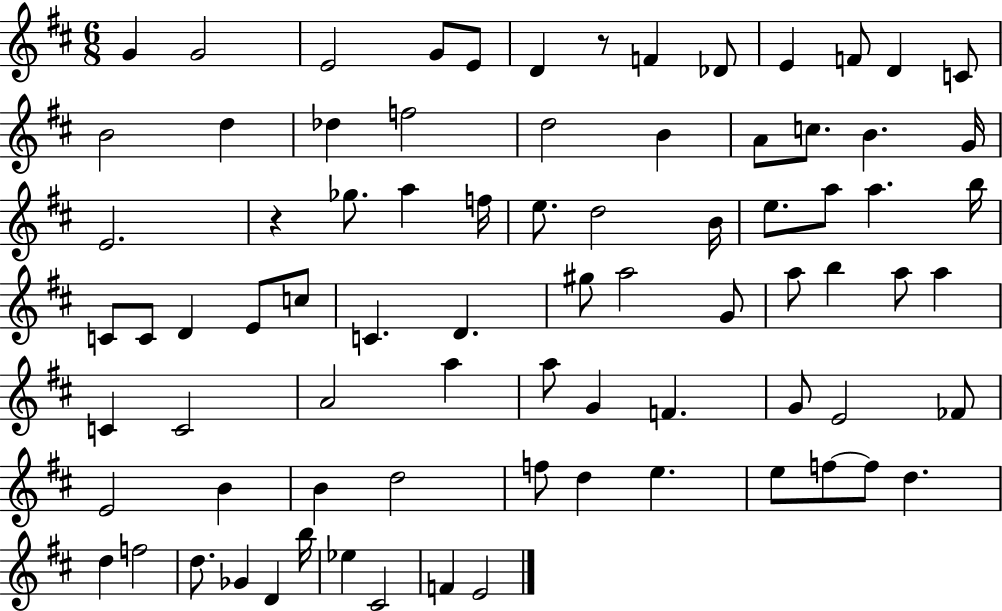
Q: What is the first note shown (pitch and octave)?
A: G4